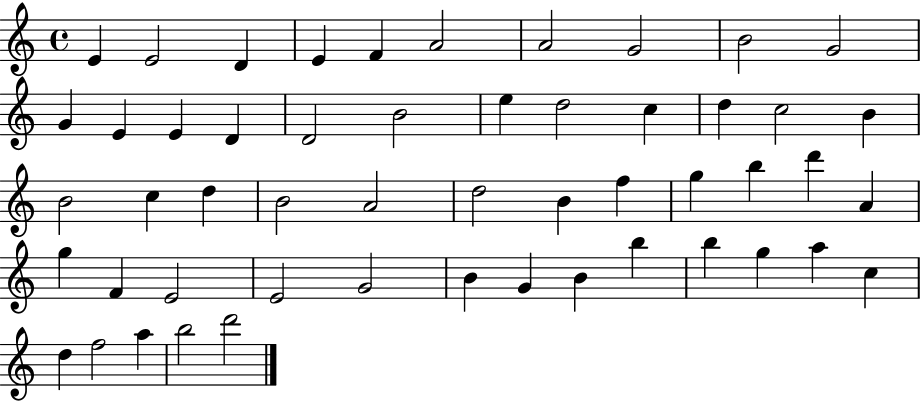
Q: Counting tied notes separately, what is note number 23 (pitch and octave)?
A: B4